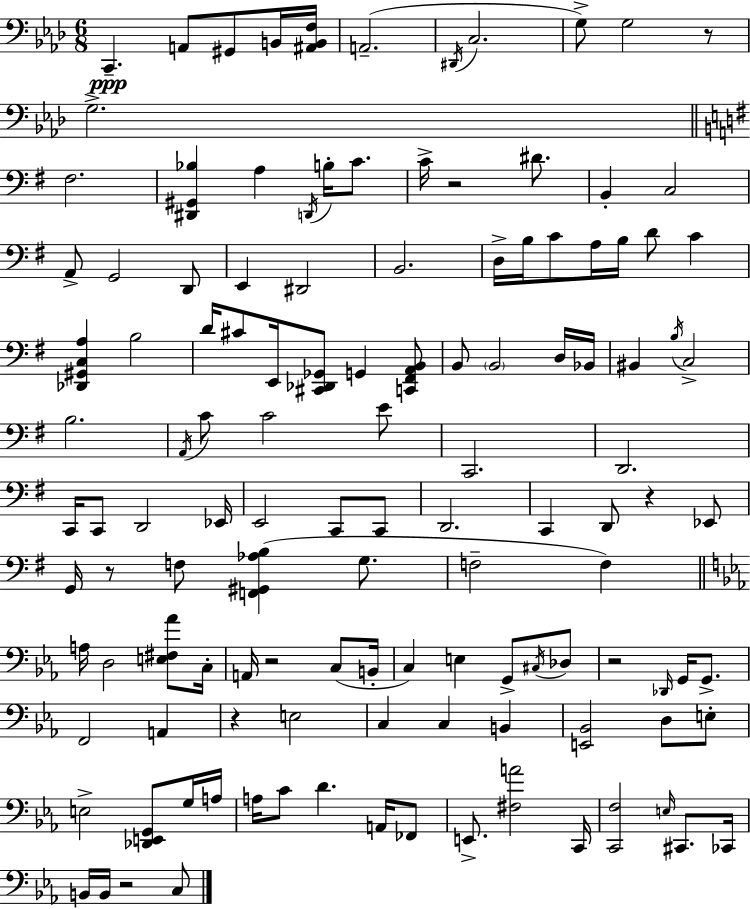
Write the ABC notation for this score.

X:1
T:
M:6/8
L:1/8
K:Ab clef=bass
!ppp!!tenuto!C,,3 =A,, ^G,, =B,,/2 [^A,,=B,,F,]/2 | (!tenuto!=A,,6 | {/^D,,/2} C,6 | !accent!G,) G,4 z |
!accent!G,6 ||
K:Em clef=bass
F,6 | [^D,,^G,,_B,]2 A,2 {/=D,,/2} .=B,/2 C3/2 | !accent!C/2 z4 ^D3/2 | .B,,2 C,4 |
!accent!A,, G,,4 D,, | E,,2 ^D,,4 | B,,6 | !accent!D,/2 B,/2 C A,/2 B,/2 D C2 |
[_D,,^G,,C,A,]2 B,4 | D/2 ^C E,,/2 [^C,,_D,,_G,,] =G,,2 [=C,,F,,A,,B,,] | B,, B,,4 D,/2 _B,,/2 | ^B,,2 {/=B,/2} !accent!C,4 |
B,6 | {/A,,/2} C C4 E | C,,6 | D,,6 |
C,,/2 C,, D,,4 _E,,/2 | E,,4 C,, C,, | D,,6 | C,,2 D,, z2 _E,, |
G,,/2 z =F, ([=F,,^G,,_A,B,]2 =G,3/2 | !tenuto!=F,4 =F,2) ||
K:Cm clef=bass
=A,/2 D,4 [=E,^F,_A] .C,/2 | =A,,/2 z4 (C, .=B,,/2 | C,2) =E,2 !accent!G,, {/^C,/2} _D, | z4 {_D,,/2} G,,/2 !accent!G,,3/2 |
F,,4 =A,,2 | z2 =E,4 | C,2 C,2 =B,,2 | [=E,,B,,]4 D, .=E, |
!accent!=E,4 [_D,,=E,,G,,] G,/2 =A,/2 | =A,/2 C D3 =A,,/2 _F,, | !accent!=E,,3/2 [^F,=A]4 C,,/2 | [C,,F,]4 {=E,/2} ^C,,3/2 _C,,/2 |
=B,,/2 =B,,/2 z4 C, |]